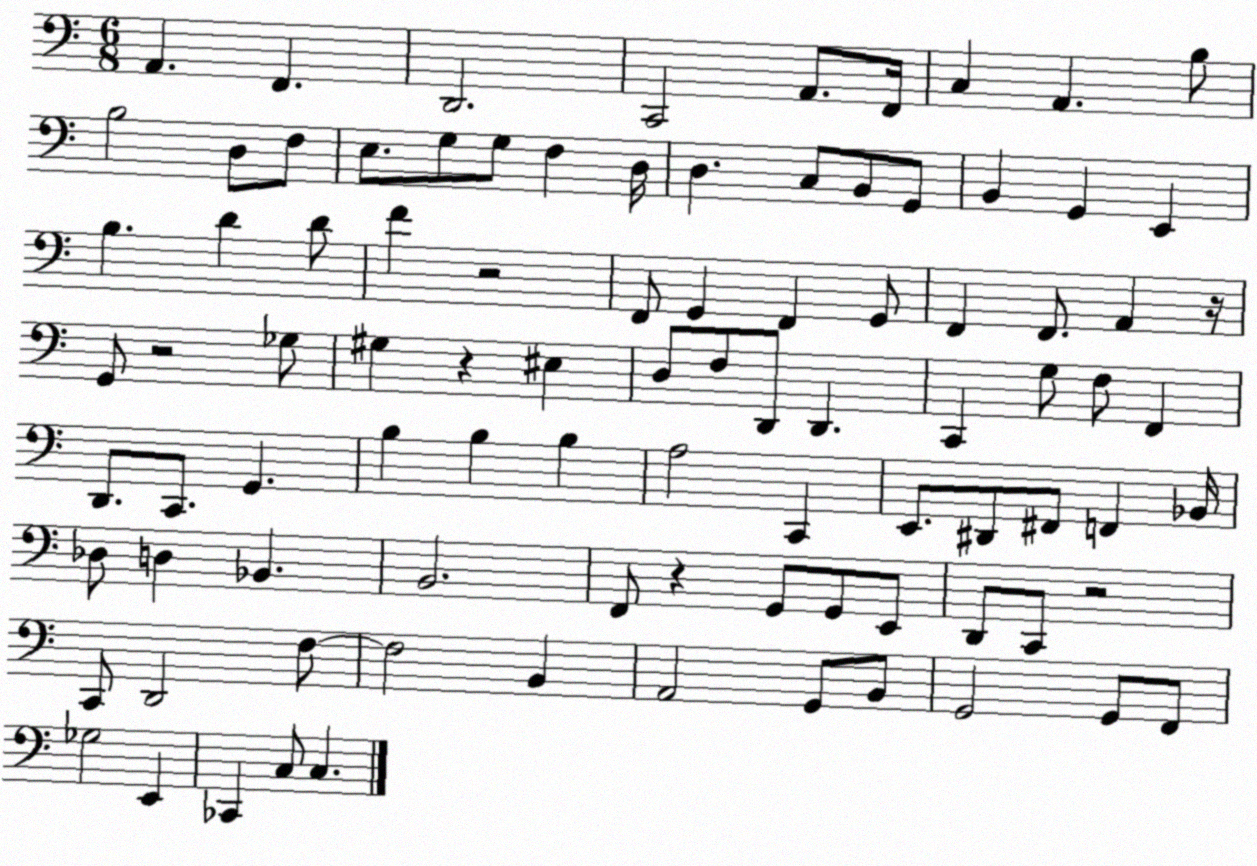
X:1
T:
M:6/8
L:1/8
K:C clef=bass
A,,3 F,,3 | D,,6 | C,,4 A,,3/2 F,,/2 | C,2 A,,3 B, |
B,4 D, F, | E,3/2 G, G, F,2 D,/2 | D,3 C, B,, G,, | B,,2 G,,2 E,,2 |
B,3 D2 D | F2 z4 | F,, G,,2 F,,2 G,, | F,,2 F,,3/2 A,,2 z/2 |
G,, z4 _G, | ^G,2 z2 ^E,2 | D, F, D,, D,,3 | C,,2 G, F, F,,2 |
D,,3/2 C,,3/2 G,,3 | B,2 B,2 B,2 | A,4 C,,2 | E,,3/2 ^D,, ^F,, =F,,2 _B,,/2 |
_D, =D,2 _B,,3 | B,,6 | F,, z2 G,, G,, E,, | D,, C,, z4 |
C,, D,,4 F,- | F,4 B,,2 | A,,4 G,, B,, | G,,4 G,, F,, |
_G,4 E,,2 | _C,,2 =C, =C,3 |]